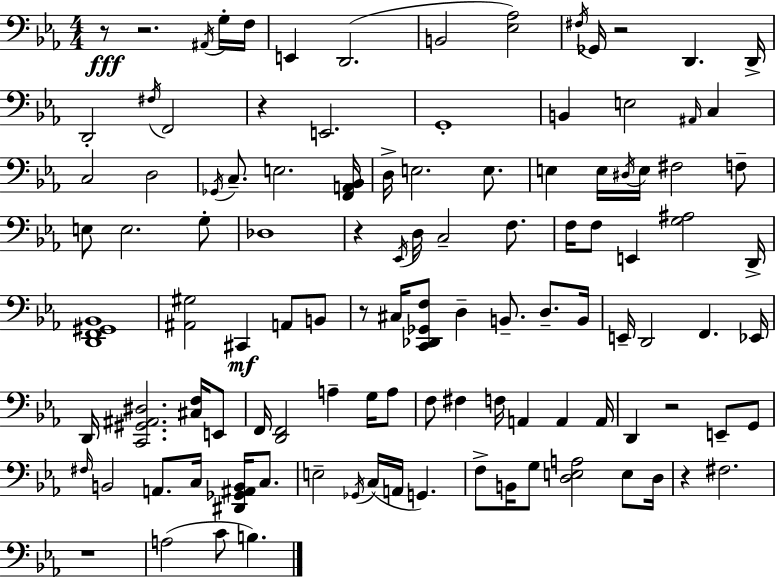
X:1
T:
M:4/4
L:1/8
K:Cm clef=bass
!fff!z z6 {/^A,,/2} .G,/2 F,/2 | =E,,2 (D,,6 | =B,,4 [E,A,]4) | {/^F,/2} _G,,/2 z4 D,,3 !accent!D,,/2 |
.D,,4 {/^F,/2} =F,,4 | z2 =E,,6 | .G,,8 | =B,,2 =E,4 {^A,,/2} C,2 |
C,4 D,4 | {/_G,,/2} !tenuto!C,3/2 =E,6 [F,,=A,,B,,]/2 | !accent!D,/2 =E,6 =E,3/2 | =E,2 =E,/2 {/^D,/2} =E,/2 ^F,4 !tenuto!=F, |
=E, =E,6 .G, | _D,8 | z2 {/E,,/2} D,/2 !tenuto!C,4 F,3/2 | F,/2 F, =E,,2 [G,^A,]4 !accent!D,,/2 |
[D,,F,,^G,,B,,]8 | [^A,,^G,]4 !mf!^C,,2 =A,, =B,, | z ^C,/2 [=C,,_D,,_G,,F,] !tenuto!=D,2 !tenuto!=B,,3/2 !tenuto!=D,3/2 =B,,/2 | !tenuto!=E,,/2 D,,4 F,,3 _E,,/2 |
D,,/2 [C,,^G,,^A,,^D,]6 [^C,F,]/2 =E,, | F,,/2 [D,,F,,]4 !tenuto!=A,2 G,/2 =A, | F, ^F,2 =F,/2 =A,,2 =A,,2 =A,,/2 | D,,2 z4 !tenuto!=E,, G,, |
{^F,/2} =B,,4 =A,,3/2 C,/2 [^D,,_G,,^A,,=B,,]/2 C,3/2 | !tenuto!=E,4 {/_G,,/2} (C,/2 =A,,/2 =G,,3) | !accent!F, =B,,/2 G, [D,=E,=A,]4 =E, D,/2 | z2 ^F,6 |
z8 | (=A,4 C =B,3) |]